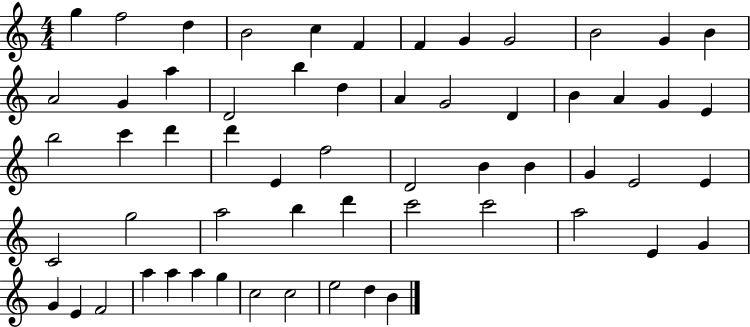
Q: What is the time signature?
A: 4/4